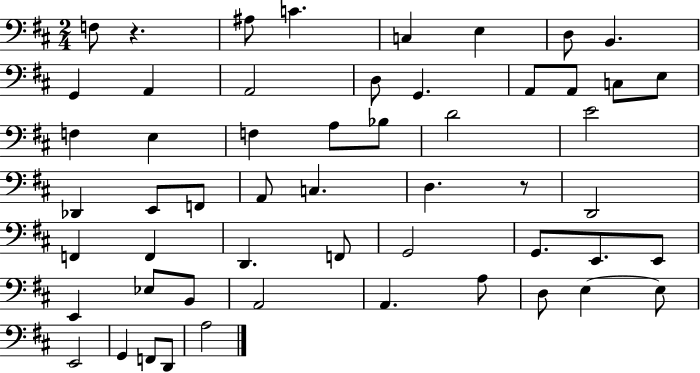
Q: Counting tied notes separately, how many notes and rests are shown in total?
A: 54